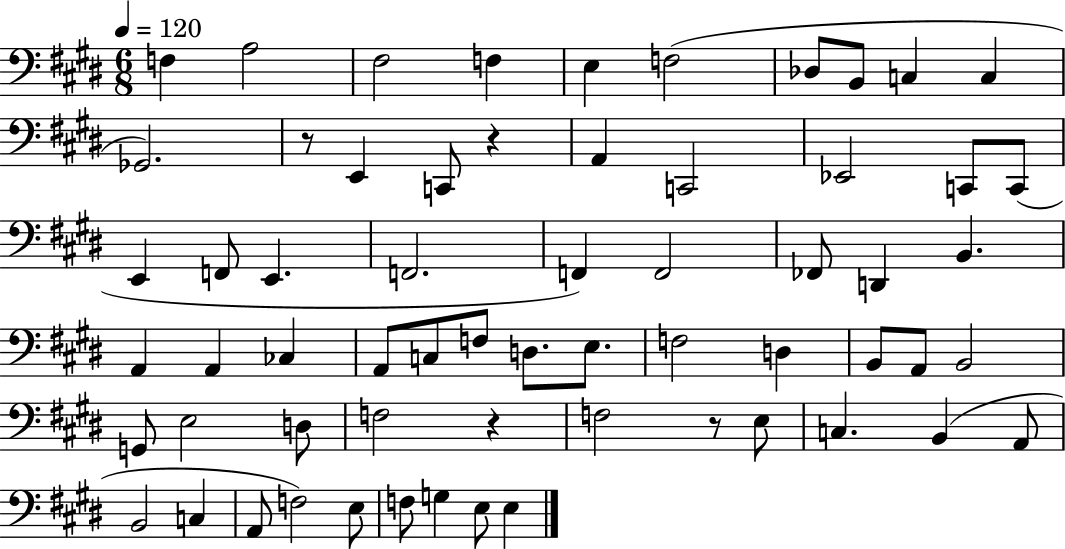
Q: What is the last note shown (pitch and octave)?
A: E3